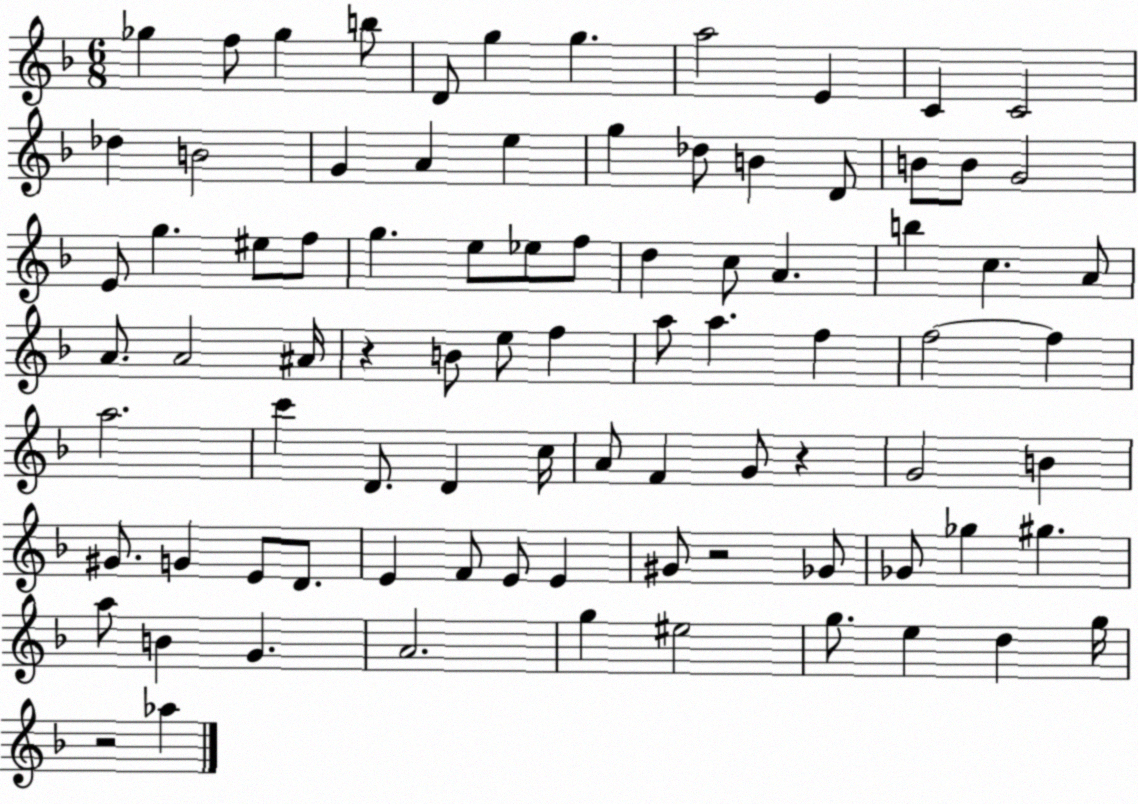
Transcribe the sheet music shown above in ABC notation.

X:1
T:
M:6/8
L:1/8
K:F
_g2 f _g2 =b | D g2 g3 | a4 E2 | C2 C4 |
_d2 =B4 | G2 A2 e2 | g2 _d =B2 =D | =B =B G4 |
E g3 ^e f | g3 e _e f | d2 c A3 | =b2 c3 A |
A3/2 A4 ^A/2 | z2 =B e f2 | a a3 f2 | f4- f2 |
a6 | c'2 D3/2 D2 c/2 | A F2 G z2 | G4 =B2 |
^G3/2 =G2 E D3/2 | E2 F E E2 | ^G z4 _G | _G _g2 ^g3 |
a =B2 G3 | A6 | g2 ^e4 | g3/2 e2 d2 g/2 |
z4 _a2 |]